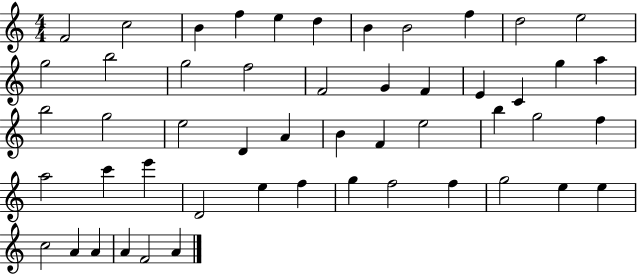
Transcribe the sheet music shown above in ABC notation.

X:1
T:
M:4/4
L:1/8
K:C
F4 c4 | B2 f2 e2 d2 | B2 B4 f2 | d4 e4 |
g4 b4 | g4 f4 | F4 G2 F2 | E2 C2 g2 a2 |
b4 g4 | e4 D2 A2 | B2 F2 e4 | b2 g4 f2 |
a4 c'2 e'2 | D4 e2 f2 | g2 f4 f2 | g4 e2 e2 |
c4 A2 A2 | A2 F4 A2 |]